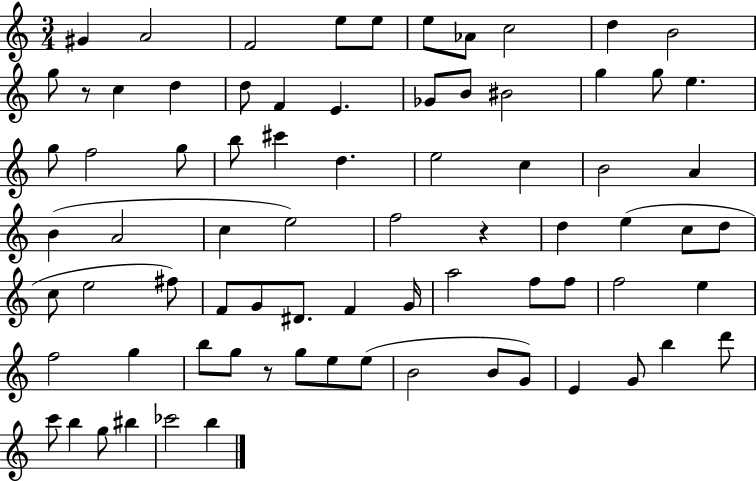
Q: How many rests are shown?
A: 3